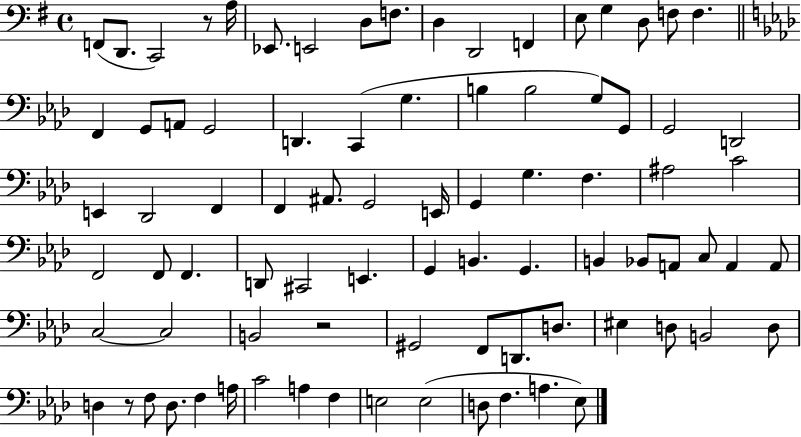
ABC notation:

X:1
T:
M:C
L:1/8
K:G clef=bass
(=F,, D,,3/2 C,,4) z A,/2 | _E,,3/2 =E,,4 D, =F,3/2 | D,2 D,,4 =F,,2 | E, G,2 D, =F, =F,3 ||
K:Fm clef=bass
F,,2 G,, =A,, G,,4 | =D,,3 (C,,2 G,3 | =B,2 =B,4 G,) G,, | G,,4 =D,,4 |
=E,,2 D,,4 F,,2 | F,,2 ^A,,3/2 G,,4 =E,,/2 | G,,2 G,3 F,3 | ^A,4 C4 |
F,,4 F,, F,,3 | =D,, ^C,,4 =E,,3 | G,,2 =B,,3 G,,3 | =B,,2 _B,, =A,, C, =A,,2 =A,, |
C,4- C,4 | =B,,4 z4 | ^G,,4 F,, =D,,3/2 =D,3/2 | ^E,2 =D, =B,,4 =D, |
=D,2 z F, =D,3/2 F,2 =A,/2 | C4 =A,2 F,2 | =E,4 (=E,4 | =D, F,3 =A,3 E,) |]